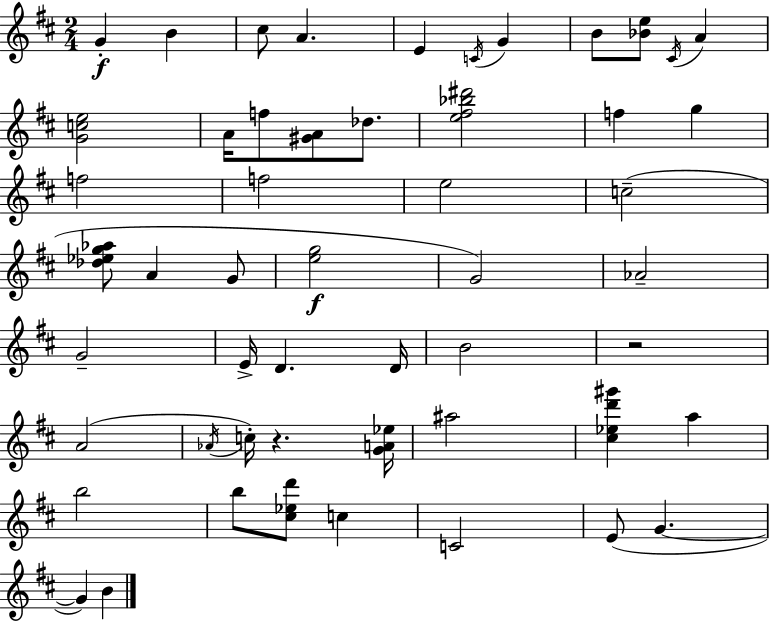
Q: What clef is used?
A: treble